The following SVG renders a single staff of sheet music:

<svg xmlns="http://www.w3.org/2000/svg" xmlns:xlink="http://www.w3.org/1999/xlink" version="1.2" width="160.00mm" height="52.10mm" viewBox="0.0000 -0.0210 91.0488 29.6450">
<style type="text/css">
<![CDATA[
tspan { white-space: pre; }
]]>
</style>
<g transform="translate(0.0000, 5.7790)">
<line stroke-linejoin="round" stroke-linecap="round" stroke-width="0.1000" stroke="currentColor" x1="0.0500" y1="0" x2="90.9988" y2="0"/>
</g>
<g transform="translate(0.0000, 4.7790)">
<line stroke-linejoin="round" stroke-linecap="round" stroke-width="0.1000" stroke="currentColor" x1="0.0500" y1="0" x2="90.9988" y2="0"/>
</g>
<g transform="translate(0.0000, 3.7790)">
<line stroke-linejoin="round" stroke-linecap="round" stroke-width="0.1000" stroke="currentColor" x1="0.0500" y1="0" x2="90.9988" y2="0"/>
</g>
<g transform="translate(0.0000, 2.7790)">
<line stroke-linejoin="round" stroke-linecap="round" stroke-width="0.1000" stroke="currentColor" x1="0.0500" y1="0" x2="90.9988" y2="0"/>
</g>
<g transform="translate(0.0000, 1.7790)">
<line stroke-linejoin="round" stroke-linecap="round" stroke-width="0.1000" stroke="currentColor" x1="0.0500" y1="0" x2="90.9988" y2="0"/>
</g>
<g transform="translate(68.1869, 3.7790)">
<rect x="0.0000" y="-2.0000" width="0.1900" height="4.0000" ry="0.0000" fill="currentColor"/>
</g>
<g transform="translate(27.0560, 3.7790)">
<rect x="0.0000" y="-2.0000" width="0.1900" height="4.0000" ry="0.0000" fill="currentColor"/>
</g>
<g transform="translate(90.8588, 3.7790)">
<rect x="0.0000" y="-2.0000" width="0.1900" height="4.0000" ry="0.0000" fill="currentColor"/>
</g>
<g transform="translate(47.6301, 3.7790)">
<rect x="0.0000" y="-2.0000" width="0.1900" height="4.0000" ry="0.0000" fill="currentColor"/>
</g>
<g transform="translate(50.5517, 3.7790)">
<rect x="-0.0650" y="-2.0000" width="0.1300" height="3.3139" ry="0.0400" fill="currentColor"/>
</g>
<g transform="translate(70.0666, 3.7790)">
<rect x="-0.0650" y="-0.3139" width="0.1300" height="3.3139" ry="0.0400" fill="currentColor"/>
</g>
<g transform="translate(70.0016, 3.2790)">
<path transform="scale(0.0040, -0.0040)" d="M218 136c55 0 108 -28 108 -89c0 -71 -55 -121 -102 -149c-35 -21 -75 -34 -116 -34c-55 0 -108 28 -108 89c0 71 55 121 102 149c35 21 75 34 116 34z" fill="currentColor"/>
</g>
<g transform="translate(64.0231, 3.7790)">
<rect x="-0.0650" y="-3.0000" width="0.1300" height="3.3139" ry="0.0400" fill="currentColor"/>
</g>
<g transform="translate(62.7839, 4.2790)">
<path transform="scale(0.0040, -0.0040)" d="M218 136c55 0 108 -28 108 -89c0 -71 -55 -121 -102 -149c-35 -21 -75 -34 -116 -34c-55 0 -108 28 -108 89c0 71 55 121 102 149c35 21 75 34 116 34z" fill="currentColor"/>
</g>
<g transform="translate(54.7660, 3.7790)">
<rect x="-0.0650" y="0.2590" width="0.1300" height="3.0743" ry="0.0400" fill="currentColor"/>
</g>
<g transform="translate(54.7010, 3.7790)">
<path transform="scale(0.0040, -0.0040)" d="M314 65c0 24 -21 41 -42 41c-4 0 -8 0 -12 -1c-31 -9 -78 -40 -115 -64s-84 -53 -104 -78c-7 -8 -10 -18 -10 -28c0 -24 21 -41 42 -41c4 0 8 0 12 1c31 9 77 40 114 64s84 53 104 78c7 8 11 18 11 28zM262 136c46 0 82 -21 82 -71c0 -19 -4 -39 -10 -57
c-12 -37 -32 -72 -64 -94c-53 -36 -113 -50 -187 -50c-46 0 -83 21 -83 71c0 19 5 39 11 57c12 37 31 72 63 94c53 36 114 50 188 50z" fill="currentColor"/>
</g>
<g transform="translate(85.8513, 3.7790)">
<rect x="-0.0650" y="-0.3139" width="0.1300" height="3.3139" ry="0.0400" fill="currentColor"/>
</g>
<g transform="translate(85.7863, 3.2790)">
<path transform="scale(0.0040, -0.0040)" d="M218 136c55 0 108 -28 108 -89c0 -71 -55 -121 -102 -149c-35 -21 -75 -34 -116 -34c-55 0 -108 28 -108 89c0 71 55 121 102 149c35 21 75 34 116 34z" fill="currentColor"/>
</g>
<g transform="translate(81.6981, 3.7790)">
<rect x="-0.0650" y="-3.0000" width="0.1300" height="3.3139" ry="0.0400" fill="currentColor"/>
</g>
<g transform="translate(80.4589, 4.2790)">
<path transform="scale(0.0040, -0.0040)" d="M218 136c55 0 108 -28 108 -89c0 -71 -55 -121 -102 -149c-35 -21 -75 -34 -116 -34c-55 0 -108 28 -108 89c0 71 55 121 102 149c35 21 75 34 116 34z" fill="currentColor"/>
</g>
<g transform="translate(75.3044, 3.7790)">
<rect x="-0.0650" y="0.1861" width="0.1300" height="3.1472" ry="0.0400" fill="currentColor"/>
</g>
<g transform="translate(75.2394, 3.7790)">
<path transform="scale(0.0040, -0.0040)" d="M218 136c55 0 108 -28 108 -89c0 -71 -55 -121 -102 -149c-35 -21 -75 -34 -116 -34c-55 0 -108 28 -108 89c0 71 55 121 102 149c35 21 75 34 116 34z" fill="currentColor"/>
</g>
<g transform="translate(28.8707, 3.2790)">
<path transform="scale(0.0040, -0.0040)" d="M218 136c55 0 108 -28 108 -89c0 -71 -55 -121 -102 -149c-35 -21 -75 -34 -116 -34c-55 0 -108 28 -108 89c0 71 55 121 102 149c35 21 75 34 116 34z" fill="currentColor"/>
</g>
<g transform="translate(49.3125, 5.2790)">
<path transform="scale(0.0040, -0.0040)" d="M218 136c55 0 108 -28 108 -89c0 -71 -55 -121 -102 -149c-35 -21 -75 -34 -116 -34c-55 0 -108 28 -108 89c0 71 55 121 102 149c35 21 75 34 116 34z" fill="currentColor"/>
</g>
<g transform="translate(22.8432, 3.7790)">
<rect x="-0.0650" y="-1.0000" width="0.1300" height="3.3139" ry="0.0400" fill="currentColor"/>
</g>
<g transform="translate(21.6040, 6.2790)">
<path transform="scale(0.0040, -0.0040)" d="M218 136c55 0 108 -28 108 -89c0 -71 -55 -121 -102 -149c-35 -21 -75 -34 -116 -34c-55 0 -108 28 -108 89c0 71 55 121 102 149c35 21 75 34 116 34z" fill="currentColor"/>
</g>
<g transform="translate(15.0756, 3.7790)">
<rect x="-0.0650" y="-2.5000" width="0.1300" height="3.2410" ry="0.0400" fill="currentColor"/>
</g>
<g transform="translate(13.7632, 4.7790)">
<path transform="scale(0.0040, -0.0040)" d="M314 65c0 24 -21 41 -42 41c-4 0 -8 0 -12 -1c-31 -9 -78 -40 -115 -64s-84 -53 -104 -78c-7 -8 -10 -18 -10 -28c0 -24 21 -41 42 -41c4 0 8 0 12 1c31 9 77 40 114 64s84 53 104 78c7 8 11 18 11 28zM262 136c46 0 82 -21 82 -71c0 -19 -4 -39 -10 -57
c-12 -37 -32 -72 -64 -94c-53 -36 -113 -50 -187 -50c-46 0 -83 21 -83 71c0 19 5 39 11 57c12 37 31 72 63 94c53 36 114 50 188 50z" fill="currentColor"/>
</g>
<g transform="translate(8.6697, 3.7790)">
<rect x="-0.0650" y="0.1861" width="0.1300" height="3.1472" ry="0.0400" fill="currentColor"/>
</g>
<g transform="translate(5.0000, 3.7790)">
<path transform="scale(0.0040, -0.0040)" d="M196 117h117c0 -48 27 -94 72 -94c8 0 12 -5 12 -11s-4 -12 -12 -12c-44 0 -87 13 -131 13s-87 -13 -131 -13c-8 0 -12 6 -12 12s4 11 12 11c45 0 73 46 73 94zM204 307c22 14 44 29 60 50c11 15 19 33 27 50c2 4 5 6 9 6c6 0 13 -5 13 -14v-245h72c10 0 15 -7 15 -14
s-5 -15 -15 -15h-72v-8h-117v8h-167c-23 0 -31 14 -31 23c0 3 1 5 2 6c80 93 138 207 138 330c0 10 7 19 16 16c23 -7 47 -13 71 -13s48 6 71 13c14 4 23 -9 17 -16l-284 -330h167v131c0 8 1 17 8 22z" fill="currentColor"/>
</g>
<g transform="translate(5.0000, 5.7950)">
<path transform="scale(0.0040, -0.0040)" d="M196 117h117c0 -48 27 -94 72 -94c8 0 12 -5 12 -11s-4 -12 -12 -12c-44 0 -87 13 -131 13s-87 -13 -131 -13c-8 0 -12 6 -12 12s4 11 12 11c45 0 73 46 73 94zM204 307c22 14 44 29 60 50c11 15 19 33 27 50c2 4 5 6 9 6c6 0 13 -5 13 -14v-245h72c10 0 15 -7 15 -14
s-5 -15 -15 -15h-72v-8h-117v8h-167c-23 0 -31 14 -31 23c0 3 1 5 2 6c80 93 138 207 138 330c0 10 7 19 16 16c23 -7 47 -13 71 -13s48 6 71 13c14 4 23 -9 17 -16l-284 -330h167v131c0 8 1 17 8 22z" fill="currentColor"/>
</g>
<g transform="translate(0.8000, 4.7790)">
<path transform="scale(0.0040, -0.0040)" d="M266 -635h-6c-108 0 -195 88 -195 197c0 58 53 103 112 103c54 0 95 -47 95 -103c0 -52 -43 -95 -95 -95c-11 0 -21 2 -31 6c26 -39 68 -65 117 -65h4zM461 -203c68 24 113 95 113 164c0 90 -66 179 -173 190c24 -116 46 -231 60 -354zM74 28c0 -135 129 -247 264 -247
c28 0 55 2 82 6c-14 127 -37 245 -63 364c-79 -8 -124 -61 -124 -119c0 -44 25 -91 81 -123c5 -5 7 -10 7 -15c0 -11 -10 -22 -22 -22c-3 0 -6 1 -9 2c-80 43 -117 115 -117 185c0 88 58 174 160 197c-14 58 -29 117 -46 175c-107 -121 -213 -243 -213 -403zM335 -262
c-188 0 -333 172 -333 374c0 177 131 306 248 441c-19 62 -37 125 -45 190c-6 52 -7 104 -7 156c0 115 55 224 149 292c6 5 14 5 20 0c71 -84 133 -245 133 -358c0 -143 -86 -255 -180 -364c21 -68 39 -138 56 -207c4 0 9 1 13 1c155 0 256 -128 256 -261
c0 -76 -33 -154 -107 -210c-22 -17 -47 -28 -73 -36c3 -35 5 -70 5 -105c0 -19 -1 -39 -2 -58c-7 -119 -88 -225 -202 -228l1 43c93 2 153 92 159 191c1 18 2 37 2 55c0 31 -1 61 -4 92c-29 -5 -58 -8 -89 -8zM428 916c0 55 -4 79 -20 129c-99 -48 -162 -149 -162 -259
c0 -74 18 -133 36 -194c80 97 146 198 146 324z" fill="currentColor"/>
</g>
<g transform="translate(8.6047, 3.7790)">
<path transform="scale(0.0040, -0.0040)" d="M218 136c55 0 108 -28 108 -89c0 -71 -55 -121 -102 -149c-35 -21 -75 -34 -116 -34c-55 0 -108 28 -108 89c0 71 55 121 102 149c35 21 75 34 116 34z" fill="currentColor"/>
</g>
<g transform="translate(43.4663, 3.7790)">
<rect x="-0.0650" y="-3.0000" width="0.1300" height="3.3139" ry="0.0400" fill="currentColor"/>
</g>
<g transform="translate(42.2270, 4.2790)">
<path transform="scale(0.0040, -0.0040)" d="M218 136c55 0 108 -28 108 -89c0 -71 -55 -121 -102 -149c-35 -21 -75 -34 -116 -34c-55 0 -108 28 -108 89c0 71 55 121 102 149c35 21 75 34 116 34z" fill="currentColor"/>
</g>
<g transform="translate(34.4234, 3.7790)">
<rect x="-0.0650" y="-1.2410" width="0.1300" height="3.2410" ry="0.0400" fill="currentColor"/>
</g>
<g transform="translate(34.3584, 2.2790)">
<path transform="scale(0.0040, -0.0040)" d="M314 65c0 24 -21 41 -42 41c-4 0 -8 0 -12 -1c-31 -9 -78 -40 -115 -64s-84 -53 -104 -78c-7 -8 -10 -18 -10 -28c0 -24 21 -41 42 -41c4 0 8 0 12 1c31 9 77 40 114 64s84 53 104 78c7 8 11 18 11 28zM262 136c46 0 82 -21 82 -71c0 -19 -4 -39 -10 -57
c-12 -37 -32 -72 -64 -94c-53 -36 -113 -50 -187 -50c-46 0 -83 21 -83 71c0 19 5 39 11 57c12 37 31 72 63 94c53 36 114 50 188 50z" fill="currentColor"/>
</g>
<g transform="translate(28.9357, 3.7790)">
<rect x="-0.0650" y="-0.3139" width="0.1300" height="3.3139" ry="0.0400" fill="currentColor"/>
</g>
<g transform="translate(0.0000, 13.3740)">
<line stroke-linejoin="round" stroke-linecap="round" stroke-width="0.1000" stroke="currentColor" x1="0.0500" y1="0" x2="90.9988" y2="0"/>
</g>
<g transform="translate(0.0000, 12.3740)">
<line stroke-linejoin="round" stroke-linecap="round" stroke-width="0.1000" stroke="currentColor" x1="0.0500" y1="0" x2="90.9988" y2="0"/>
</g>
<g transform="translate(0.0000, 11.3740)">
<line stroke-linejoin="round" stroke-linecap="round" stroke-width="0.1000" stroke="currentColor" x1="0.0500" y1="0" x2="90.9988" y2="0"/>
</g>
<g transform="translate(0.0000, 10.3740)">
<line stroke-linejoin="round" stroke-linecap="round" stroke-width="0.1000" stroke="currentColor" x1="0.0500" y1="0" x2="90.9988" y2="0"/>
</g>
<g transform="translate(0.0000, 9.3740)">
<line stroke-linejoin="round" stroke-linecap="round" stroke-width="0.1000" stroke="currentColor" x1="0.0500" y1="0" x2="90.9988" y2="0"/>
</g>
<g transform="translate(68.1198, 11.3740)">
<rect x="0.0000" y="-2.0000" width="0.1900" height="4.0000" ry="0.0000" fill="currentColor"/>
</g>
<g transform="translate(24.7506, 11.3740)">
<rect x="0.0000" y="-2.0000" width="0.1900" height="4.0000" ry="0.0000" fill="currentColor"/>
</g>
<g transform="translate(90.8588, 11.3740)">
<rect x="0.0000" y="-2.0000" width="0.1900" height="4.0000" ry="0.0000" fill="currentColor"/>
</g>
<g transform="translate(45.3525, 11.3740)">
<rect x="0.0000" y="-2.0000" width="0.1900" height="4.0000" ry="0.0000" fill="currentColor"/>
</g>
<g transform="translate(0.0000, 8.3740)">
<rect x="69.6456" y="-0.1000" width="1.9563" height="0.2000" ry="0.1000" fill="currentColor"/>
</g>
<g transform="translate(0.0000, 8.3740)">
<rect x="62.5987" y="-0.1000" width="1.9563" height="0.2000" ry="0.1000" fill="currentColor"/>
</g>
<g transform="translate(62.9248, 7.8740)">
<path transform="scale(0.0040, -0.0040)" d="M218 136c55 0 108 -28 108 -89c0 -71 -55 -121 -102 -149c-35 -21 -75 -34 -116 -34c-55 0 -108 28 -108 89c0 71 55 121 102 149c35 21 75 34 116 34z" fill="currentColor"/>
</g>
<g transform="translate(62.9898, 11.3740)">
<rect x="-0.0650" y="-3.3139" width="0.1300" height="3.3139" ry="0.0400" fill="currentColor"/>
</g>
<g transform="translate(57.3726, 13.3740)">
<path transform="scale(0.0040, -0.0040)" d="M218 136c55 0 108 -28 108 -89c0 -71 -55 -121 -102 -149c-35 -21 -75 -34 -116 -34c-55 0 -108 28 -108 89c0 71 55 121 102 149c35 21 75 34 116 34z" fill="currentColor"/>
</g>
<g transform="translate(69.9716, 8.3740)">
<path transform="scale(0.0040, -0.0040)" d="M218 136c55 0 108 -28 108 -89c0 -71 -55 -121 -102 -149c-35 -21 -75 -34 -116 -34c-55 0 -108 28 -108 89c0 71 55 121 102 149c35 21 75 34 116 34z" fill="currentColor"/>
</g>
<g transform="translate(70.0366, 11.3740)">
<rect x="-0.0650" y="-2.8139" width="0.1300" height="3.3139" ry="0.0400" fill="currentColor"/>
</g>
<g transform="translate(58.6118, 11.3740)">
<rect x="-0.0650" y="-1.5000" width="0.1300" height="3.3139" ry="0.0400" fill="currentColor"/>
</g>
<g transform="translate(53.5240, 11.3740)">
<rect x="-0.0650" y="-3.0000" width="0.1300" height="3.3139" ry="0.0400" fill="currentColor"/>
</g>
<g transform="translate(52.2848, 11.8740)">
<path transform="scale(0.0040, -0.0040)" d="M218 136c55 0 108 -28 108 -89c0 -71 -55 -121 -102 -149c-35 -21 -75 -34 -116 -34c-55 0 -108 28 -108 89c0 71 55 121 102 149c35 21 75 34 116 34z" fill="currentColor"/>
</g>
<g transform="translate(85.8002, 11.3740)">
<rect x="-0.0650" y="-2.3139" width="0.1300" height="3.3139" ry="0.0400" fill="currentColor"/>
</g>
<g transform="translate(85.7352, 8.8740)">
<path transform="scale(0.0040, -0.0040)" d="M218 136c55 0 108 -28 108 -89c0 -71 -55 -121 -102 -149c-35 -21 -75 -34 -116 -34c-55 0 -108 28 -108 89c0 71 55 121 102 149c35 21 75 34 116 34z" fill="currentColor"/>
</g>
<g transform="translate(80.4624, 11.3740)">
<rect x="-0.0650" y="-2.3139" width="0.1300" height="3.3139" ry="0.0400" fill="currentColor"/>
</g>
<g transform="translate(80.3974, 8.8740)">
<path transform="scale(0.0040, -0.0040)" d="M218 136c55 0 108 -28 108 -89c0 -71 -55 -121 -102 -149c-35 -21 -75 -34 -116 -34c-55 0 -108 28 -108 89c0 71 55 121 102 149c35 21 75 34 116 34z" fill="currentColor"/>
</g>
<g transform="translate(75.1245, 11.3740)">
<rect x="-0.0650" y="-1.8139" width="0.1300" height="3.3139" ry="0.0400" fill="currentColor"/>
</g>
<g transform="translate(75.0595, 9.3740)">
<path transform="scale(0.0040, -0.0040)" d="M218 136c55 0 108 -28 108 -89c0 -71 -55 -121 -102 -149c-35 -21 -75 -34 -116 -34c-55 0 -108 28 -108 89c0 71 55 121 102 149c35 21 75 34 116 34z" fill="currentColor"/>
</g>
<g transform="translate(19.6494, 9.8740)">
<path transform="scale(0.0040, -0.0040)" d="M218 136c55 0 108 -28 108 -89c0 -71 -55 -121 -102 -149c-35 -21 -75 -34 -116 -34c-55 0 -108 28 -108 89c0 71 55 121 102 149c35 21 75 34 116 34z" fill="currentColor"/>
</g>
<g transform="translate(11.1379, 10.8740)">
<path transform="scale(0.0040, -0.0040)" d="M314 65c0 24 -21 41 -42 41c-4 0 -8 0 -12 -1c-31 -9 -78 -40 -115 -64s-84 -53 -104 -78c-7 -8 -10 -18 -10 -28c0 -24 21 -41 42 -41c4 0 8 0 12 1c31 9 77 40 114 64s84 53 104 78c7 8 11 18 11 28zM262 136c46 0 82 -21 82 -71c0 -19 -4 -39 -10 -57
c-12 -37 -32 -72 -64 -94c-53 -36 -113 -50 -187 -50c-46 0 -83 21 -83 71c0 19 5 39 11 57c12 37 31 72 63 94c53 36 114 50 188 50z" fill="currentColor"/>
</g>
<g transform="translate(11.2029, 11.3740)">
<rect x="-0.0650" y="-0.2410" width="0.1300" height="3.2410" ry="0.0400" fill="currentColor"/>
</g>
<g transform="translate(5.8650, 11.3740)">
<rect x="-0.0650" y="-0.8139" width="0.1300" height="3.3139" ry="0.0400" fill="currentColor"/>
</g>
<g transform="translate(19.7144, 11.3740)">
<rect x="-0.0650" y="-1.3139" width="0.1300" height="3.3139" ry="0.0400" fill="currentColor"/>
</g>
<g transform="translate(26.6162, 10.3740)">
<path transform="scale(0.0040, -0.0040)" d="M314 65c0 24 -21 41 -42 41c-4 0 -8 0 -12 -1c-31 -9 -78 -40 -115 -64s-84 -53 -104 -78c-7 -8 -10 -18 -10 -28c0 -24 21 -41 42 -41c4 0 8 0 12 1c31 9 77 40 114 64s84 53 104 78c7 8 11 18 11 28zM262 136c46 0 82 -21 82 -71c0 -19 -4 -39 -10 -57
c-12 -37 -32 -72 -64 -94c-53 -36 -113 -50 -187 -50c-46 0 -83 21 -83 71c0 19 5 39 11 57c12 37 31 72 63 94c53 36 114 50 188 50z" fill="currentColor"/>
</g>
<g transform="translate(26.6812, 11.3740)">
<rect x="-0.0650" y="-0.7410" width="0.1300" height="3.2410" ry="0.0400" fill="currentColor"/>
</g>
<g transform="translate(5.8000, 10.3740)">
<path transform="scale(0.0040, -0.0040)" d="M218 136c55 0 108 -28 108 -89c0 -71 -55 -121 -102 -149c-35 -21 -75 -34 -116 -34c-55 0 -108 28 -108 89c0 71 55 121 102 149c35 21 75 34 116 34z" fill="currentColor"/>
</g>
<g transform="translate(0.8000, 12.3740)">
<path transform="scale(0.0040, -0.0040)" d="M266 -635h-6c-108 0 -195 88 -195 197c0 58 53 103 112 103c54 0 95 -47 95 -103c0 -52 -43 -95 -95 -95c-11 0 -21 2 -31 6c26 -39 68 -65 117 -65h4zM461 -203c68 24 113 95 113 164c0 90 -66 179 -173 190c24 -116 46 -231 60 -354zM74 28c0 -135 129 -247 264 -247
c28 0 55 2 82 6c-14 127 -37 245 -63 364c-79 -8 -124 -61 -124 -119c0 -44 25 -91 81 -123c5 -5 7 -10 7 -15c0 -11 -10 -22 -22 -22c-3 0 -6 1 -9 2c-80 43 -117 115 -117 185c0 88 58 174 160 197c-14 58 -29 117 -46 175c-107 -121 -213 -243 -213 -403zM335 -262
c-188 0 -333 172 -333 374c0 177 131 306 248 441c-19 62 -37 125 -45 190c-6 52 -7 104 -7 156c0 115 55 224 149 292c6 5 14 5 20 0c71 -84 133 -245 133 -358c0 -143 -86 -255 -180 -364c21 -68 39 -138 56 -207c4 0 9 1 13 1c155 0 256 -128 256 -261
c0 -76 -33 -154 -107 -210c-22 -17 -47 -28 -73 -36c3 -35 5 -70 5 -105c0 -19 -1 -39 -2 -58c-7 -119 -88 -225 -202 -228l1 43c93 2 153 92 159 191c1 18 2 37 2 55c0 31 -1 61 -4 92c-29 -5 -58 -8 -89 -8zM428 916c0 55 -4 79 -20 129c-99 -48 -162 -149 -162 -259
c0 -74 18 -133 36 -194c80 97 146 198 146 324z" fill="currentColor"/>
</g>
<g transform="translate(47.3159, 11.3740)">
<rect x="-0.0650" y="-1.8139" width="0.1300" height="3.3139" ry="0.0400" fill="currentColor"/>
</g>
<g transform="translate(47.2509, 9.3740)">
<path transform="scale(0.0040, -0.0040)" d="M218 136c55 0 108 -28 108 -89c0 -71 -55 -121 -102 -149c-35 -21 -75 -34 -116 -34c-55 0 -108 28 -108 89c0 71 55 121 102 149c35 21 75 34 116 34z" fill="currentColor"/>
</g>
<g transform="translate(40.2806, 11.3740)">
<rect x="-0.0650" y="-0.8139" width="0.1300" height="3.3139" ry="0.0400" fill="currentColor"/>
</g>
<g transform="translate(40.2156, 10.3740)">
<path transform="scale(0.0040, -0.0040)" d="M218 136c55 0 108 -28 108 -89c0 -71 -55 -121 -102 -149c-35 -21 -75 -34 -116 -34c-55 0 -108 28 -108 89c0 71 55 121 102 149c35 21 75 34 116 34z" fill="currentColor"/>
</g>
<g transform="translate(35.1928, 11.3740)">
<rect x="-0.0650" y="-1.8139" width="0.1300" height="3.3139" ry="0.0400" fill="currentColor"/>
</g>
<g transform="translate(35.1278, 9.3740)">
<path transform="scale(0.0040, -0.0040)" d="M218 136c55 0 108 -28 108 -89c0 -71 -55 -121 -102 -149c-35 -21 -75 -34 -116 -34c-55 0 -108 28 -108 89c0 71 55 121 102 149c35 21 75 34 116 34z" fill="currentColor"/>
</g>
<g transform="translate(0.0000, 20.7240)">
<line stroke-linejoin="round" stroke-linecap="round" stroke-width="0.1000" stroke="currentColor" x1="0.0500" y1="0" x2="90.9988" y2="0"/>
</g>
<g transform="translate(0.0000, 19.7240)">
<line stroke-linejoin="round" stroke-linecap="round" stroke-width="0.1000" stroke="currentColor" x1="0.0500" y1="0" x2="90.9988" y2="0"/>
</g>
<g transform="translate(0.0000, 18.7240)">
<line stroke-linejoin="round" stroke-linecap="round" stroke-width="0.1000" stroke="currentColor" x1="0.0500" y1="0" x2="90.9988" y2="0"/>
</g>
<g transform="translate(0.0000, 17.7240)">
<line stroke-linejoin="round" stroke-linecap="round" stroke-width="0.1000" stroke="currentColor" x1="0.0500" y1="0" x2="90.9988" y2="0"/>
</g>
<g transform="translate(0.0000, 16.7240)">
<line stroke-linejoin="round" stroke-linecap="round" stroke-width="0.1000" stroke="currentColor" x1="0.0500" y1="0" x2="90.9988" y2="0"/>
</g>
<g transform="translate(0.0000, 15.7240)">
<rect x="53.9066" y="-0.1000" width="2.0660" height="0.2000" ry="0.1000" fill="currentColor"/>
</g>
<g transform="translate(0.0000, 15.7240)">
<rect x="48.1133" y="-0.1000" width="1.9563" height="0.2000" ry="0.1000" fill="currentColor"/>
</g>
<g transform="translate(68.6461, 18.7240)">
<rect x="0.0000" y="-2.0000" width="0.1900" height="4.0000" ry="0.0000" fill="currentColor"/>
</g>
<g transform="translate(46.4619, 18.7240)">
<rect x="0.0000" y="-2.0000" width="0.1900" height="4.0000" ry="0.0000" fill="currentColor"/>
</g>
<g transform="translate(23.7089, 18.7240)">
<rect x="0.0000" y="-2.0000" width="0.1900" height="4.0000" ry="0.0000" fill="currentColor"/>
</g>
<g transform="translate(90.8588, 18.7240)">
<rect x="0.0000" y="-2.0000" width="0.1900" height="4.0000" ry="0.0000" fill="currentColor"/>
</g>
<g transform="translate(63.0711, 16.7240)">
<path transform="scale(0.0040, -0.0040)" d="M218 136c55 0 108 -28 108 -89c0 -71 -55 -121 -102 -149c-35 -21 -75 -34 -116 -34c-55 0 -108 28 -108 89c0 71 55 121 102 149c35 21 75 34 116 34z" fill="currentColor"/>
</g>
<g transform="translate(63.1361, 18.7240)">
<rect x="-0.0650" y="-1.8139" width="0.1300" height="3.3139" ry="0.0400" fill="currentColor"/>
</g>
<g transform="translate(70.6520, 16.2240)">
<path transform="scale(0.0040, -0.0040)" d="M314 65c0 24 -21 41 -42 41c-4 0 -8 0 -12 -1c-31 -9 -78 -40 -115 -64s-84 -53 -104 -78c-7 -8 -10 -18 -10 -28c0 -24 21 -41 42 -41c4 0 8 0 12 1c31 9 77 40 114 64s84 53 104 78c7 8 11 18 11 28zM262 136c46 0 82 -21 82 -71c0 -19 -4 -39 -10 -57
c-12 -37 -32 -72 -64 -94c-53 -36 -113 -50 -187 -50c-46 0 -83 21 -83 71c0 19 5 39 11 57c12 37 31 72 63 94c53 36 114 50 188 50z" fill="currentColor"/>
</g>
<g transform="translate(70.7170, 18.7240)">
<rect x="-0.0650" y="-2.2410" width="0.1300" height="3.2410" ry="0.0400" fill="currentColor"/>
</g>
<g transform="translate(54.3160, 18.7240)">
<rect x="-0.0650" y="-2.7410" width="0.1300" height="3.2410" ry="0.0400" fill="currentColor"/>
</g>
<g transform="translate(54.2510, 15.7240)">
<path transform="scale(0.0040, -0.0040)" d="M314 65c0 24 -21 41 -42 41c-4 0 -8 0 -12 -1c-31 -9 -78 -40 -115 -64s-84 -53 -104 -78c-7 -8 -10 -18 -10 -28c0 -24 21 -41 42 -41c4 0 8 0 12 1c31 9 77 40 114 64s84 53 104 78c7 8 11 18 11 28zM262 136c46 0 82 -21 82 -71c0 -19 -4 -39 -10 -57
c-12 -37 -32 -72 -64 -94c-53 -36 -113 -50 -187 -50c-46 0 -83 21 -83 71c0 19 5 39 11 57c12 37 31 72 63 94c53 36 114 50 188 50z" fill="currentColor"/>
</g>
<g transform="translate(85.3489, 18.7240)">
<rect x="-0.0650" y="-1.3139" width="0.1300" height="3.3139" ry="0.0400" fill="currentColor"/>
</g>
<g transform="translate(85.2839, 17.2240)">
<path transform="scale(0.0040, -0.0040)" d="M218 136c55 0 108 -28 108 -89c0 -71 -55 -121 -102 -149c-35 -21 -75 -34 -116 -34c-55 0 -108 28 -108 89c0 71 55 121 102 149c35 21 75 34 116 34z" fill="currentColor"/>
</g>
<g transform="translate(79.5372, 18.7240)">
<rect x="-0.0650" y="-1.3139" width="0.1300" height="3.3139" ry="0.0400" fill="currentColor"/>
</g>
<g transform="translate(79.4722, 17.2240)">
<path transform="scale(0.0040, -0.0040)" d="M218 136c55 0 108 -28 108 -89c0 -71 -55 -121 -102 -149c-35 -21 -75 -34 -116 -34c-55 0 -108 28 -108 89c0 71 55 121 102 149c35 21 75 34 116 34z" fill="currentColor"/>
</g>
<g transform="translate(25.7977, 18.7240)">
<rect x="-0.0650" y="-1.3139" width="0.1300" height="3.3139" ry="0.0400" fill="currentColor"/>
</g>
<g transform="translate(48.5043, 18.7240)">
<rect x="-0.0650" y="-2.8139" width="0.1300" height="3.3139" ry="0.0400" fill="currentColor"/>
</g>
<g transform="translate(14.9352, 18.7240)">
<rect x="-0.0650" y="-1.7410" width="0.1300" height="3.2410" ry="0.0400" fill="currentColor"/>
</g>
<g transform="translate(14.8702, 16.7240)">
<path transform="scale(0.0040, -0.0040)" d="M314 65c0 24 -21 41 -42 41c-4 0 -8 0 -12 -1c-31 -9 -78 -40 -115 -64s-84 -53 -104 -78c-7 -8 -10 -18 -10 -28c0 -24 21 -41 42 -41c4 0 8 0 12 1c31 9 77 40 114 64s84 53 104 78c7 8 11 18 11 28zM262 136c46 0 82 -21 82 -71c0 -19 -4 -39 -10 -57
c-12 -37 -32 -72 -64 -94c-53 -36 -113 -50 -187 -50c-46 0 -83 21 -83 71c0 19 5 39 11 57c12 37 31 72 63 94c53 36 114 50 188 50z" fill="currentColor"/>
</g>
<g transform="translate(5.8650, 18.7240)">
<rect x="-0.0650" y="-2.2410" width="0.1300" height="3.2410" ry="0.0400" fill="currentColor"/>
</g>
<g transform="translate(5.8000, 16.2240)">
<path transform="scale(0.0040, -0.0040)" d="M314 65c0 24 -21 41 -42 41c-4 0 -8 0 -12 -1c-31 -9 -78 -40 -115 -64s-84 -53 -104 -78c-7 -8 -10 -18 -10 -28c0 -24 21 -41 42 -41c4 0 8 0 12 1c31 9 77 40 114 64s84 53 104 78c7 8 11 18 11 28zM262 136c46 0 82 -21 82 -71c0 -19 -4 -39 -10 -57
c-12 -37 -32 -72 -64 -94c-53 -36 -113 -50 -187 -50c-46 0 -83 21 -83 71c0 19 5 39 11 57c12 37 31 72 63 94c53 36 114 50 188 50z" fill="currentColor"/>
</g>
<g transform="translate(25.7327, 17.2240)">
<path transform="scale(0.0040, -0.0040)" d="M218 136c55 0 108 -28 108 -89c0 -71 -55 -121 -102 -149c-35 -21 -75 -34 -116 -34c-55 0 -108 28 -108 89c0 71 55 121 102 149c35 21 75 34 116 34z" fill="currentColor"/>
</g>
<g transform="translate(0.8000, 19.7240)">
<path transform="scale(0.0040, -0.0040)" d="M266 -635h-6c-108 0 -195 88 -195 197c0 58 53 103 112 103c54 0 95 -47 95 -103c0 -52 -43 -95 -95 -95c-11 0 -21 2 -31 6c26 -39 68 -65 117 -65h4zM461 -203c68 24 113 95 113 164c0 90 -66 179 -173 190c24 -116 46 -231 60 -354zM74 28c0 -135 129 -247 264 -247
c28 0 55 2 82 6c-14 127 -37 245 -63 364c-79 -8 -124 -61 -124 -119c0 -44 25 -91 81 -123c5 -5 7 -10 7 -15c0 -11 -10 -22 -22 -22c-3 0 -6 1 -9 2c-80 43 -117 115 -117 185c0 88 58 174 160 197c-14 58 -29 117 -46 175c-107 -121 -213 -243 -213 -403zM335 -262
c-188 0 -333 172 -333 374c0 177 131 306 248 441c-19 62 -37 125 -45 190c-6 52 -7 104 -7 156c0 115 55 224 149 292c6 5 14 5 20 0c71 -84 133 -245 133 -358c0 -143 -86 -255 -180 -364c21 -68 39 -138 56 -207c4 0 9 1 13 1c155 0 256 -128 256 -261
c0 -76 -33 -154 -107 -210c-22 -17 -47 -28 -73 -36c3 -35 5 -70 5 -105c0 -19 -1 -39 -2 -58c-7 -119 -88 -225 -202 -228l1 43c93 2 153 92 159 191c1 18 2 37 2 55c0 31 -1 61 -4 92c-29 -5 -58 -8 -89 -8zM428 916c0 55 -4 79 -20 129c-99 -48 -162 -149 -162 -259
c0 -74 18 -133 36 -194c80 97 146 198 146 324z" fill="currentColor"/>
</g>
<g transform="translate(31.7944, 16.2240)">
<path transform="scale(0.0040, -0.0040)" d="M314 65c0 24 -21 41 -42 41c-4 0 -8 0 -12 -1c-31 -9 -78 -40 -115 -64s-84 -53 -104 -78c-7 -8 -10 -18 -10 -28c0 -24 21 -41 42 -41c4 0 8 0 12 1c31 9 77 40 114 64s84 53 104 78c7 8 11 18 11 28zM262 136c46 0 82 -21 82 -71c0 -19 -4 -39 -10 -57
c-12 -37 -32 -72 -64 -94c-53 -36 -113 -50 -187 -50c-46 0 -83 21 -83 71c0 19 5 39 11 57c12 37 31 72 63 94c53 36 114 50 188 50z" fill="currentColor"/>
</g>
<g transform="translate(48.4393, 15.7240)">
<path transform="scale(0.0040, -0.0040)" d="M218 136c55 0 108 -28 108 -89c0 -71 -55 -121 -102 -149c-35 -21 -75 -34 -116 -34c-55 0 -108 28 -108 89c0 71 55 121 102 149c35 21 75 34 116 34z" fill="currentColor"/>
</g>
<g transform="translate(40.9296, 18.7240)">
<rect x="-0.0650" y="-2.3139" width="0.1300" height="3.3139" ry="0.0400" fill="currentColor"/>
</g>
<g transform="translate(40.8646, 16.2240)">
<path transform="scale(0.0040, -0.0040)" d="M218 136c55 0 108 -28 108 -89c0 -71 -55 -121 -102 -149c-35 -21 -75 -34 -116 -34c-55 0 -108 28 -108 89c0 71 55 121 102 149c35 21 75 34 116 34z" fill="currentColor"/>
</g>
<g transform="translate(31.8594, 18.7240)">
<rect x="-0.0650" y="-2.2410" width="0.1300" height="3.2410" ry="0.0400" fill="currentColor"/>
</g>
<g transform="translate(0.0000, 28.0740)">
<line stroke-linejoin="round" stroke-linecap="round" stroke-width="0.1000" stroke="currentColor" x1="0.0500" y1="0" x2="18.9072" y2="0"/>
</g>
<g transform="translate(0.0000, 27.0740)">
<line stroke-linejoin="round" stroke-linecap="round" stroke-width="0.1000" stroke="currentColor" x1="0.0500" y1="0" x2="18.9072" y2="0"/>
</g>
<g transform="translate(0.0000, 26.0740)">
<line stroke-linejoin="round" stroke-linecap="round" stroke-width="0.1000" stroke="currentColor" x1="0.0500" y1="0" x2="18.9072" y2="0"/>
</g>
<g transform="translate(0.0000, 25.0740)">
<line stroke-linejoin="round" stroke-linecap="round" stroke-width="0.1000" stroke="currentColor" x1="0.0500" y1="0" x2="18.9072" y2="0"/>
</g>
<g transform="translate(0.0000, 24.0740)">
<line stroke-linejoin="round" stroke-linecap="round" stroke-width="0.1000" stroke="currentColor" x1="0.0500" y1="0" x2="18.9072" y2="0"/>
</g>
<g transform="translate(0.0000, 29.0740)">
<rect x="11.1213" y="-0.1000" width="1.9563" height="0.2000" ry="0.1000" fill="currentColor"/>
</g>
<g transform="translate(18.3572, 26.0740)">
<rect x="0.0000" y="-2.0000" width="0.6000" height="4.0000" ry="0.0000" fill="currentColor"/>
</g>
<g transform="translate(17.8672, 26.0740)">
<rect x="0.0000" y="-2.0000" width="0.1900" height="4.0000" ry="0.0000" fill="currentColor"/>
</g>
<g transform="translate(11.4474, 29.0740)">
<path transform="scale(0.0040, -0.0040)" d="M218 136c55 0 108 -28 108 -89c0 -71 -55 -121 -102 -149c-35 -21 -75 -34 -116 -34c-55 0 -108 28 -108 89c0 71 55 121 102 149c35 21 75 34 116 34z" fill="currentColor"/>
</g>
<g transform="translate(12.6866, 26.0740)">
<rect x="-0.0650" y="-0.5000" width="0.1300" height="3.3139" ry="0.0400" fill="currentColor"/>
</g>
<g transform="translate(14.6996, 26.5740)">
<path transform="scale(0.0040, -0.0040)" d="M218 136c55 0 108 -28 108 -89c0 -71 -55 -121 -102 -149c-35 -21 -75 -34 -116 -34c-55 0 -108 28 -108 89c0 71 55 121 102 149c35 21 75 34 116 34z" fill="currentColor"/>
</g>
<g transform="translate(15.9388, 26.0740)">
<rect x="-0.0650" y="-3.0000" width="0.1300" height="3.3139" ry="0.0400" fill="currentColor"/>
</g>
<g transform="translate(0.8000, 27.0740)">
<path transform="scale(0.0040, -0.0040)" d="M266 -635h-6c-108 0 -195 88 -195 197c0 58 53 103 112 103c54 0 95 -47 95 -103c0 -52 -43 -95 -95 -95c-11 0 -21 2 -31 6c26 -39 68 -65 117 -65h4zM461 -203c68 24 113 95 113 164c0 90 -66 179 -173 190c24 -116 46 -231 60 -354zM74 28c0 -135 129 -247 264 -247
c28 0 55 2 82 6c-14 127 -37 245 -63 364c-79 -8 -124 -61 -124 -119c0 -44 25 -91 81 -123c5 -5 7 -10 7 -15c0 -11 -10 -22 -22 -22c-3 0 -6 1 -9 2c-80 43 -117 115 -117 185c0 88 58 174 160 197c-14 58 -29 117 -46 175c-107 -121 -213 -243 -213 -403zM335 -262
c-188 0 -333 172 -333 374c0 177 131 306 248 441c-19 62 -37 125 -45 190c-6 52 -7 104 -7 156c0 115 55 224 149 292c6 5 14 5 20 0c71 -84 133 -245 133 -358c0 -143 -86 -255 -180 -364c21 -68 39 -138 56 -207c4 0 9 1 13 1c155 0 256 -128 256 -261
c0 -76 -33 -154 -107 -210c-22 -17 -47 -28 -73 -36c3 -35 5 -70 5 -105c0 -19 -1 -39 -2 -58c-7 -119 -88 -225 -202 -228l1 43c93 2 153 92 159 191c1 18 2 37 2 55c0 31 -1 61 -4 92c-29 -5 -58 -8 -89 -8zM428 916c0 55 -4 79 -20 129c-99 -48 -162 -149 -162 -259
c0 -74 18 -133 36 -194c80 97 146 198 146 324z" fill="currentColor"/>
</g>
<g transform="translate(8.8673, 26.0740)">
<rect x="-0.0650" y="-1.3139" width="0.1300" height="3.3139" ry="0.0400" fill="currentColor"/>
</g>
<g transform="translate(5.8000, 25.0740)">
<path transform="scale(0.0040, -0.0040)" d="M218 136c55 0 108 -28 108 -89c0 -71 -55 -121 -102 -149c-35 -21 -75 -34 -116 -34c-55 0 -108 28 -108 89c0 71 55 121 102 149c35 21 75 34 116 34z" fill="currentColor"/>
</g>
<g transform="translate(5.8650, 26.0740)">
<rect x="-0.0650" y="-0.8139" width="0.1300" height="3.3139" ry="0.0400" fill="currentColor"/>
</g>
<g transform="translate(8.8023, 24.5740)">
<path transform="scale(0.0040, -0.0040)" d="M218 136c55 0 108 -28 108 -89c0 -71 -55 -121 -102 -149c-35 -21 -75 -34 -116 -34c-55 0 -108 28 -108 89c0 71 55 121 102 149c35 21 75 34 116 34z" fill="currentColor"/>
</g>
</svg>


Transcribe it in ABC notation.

X:1
T:
M:4/4
L:1/8
K:C
B2 G4 D2 | c2 e4 A2 | F2 B4 A2 | c2 B2 A2 c2 |
d2 c4 e2 | d4 f2 d2 | f2 A2 E2 b2 | a2 f2 g2 g2 |
g4 f4 | e2 g4 g2 | a2 a4 f2 | g4 e2 e2 |
d2 e2 C2 A2 |]